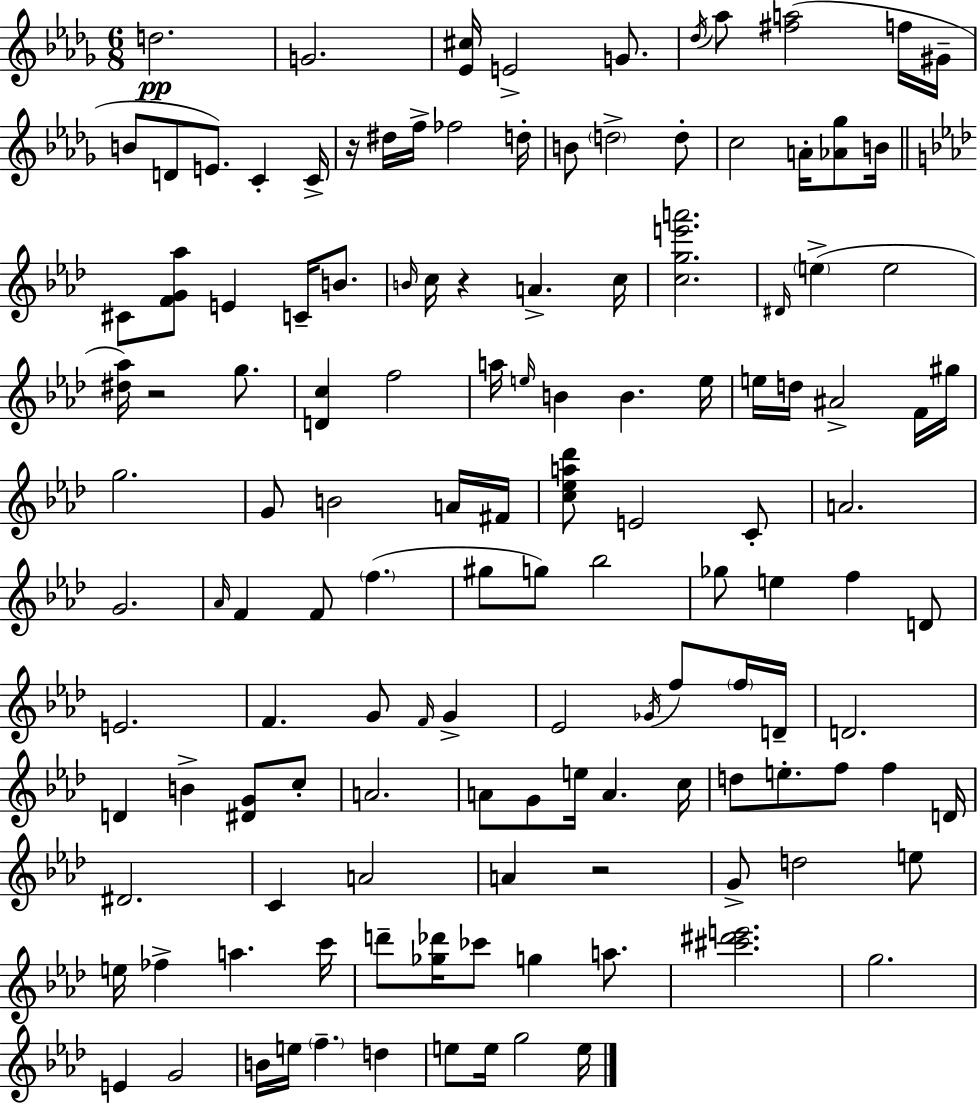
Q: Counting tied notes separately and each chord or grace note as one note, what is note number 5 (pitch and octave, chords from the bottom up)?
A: G4